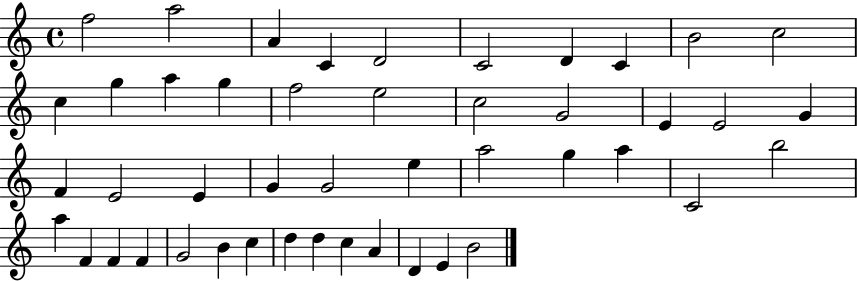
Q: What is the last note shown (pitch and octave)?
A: B4